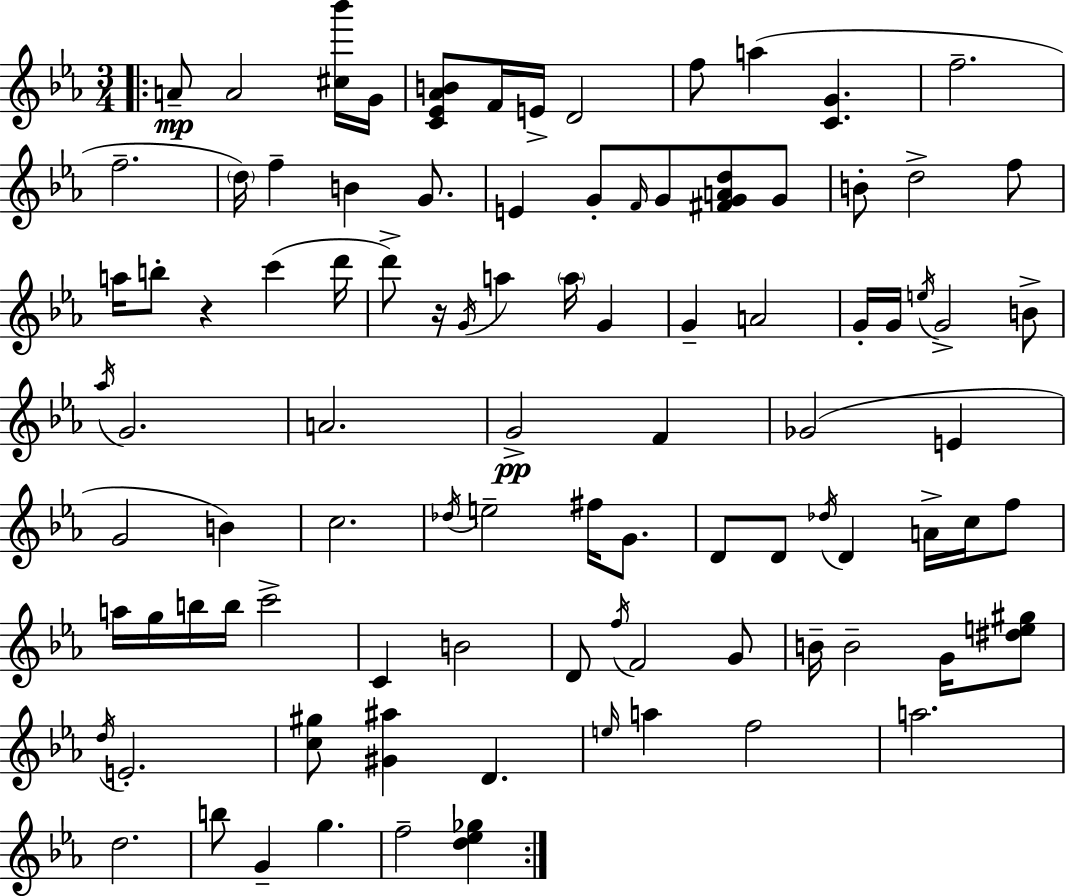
{
  \clef treble
  \numericTimeSignature
  \time 3/4
  \key ees \major
  \repeat volta 2 { \bar ".|:" a'8--\mp a'2 <cis'' bes'''>16 g'16 | <c' ees' aes' b'>8 f'16 e'16-> d'2 | f''8 a''4( <c' g'>4. | f''2.-- | \break f''2.-- | \parenthesize d''16) f''4-- b'4 g'8. | e'4 g'8-. \grace { f'16 } g'8 <fis' g' a' d''>8 g'8 | b'8-. d''2-> f''8 | \break a''16 b''8-. r4 c'''4( d'''16 | d'''8->) r16 \acciaccatura { g'16 } a''4 \parenthesize a''16 g'4 | g'4-- a'2 | g'16-. g'16 \acciaccatura { e''16 } g'2-> b'8-> | \break \acciaccatura { aes''16 } g'2. | a'2. | g'2->\pp f'4 | ges'2( e'4 | \break g'2 b'4) | c''2. | \acciaccatura { des''16 } e''2-- fis''16 g'8. | d'8 d'8 \acciaccatura { des''16 } d'4 a'16-> c''16 f''8 | \break a''16 g''16 b''16 b''16 c'''2-> | c'4 b'2 | d'8 \acciaccatura { f''16 } f'2 g'8 | b'16-- b'2-- g'16 <dis'' e'' gis''>8 | \break \acciaccatura { d''16 } e'2.-. | <c'' gis''>8 <gis' ais''>4 d'4. | \grace { e''16 } a''4 f''2 | a''2. | \break d''2. | b''8 g'4-- g''4. | f''2-- <d'' ees'' ges''>4 | }
}